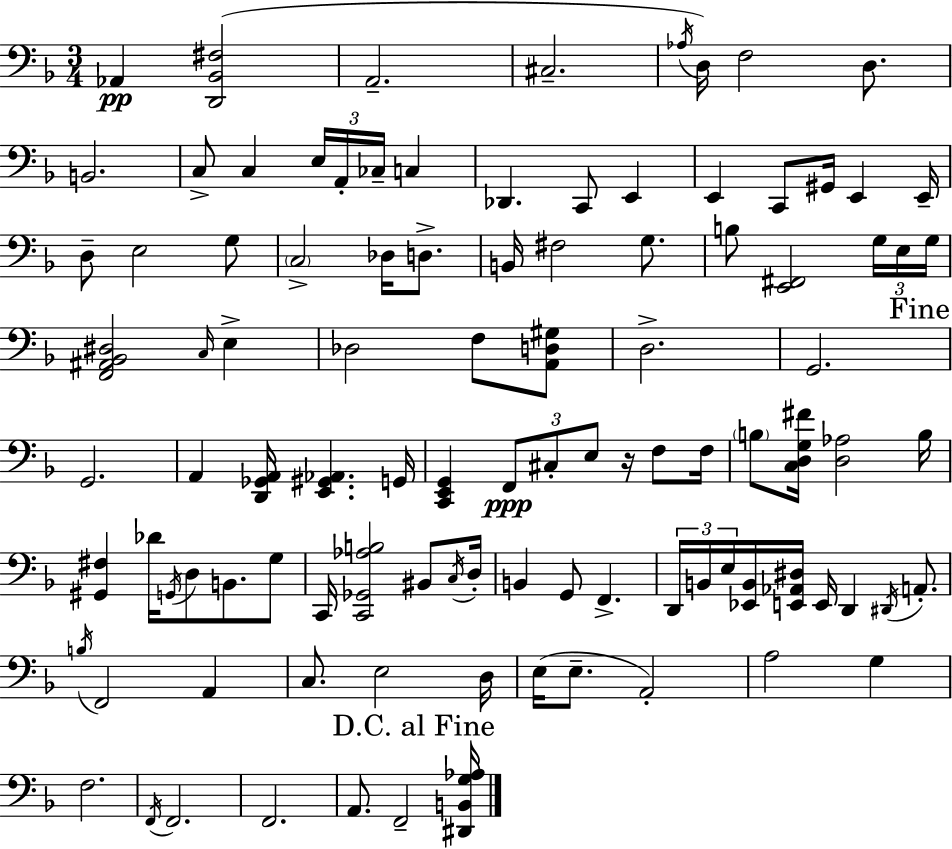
Ab2/q [D2,Bb2,F#3]/h A2/h. C#3/h. {Ab3/s} D3/s F3/h D3/e. B2/h. C3/e C3/q 3(E3/s A2/s Cb3/s) C3/q Db2/q. C2/e E2/q E2/q C2/e G#2/s E2/q E2/s D3/e E3/h G3/e C3/h Db3/s D3/e. B2/s F#3/h G3/e. B3/e [E2,F#2]/h 3(G3/s E3/s G3/s) [F2,A#2,Bb2,D#3]/h {C3/s} E3/q Db3/h F3/e [A2,D3,G#3]/e D3/h. G2/h. G2/h. A2/q [D2,Gb2,A2]/s [E2,G#2,Ab2]/q. G2/s [C2,E2,G2]/q 3(F2/e C#3/e E3/e) R/s F3/e F3/s B3/e [C3,D3,G3,F#4]/s [D3,Ab3]/h B3/s [G#2,F#3]/q Db4/s {G2/s} D3/e B2/e. G3/e C2/s [C2,Gb2,Ab3,B3]/h B#2/e {C3/s} D3/s B2/q G2/e F2/q. 3(D2/s B2/s E3/s) [Eb2,B2]/s [E2,Ab2,D#3]/s E2/s D2/q {D#2/s} A2/e. {B3/s} F2/h A2/q C3/e. E3/h D3/s E3/s E3/e. A2/h A3/h G3/q F3/h. {F2/s} F2/h. F2/h. A2/e. F2/h [D#2,B2,G3,Ab3]/s